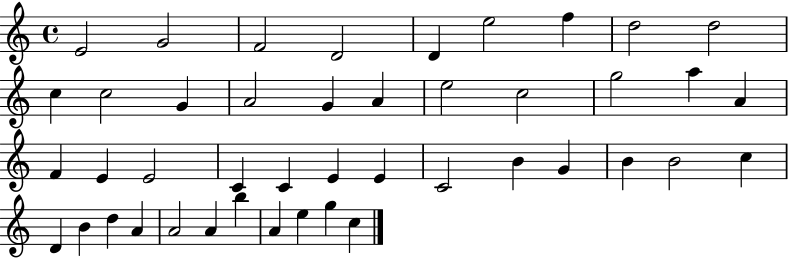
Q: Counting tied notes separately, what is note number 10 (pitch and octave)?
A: C5